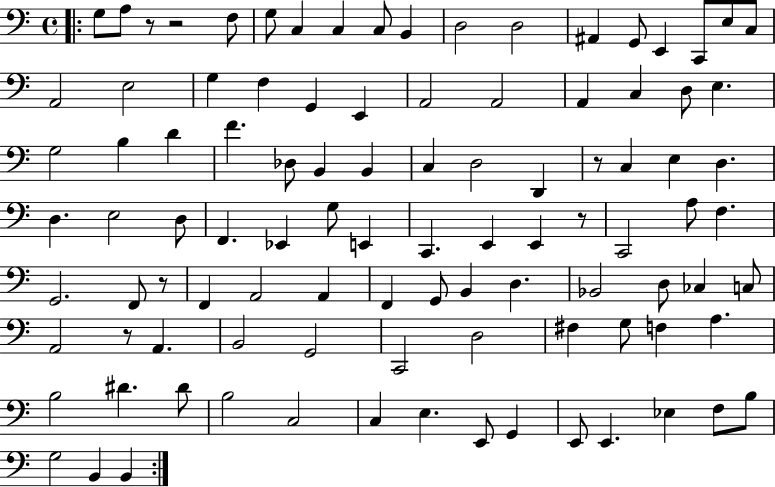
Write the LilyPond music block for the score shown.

{
  \clef bass
  \time 4/4
  \defaultTimeSignature
  \key c \major
  \repeat volta 2 { \bar ".|:" g8 a8 r8 r2 f8 | g8 c4 c4 c8 b,4 | d2 d2 | ais,4 g,8 e,4 c,8 e8 c8 | \break a,2 e2 | g4 f4 g,4 e,4 | a,2 a,2 | a,4 c4 d8 e4. | \break g2 b4 d'4 | f'4. des8 b,4 b,4 | c4 d2 d,4 | r8 c4 e4 d4. | \break d4. e2 d8 | f,4. ees,4 g8 e,4 | c,4. e,4 e,4 r8 | c,2 a8 f4. | \break g,2. f,8 r8 | f,4 a,2 a,4 | f,4 g,8 b,4 d4. | bes,2 d8 ces4 c8 | \break a,2 r8 a,4. | b,2 g,2 | c,2 d2 | fis4 g8 f4 a4. | \break b2 dis'4. dis'8 | b2 c2 | c4 e4. e,8 g,4 | e,8 e,4. ees4 f8 b8 | \break g2 b,4 b,4 | }
}